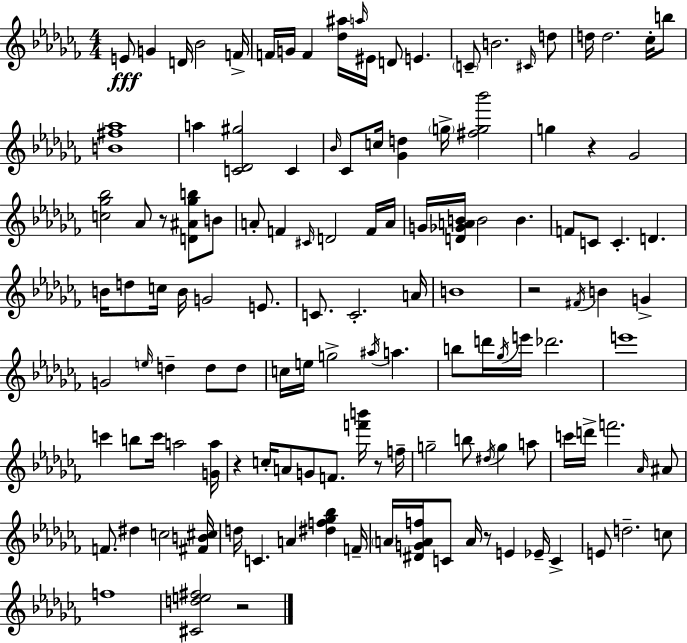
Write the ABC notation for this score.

X:1
T:
M:4/4
L:1/8
K:Abm
!fff!=E =G2 =D/2 B4 !accent!=F/2 | =F/2 =G/2 =F2 [d^a]/2 {=a/2} ^E/2 =D =E3 | !tenuto!=C =B6 {^C/2} =d | =d/2 =d6 .c/2 =b |
[=B^fa]8 | =a2 [=CD^g]4 =C2 | {B/2} C =c/2 [G=d]2 !accent!=g/2 [^f=gb']4 | =g2 z2 _G4 |
[=cgb]4 A z [=D^Ag=b] =B | .=A =F2 {^C/2} =D4 =F/2 =A/2 | =G/2 [=D_G=A=B]/2 =B4 =B3 | =F =C .=C3 =D3 |
=B/2 =d =c/2 =B/2 =G4 =E3/2 | =C3/2 .=C6 =A/2 | =B8 | z4 {/^F/2} =B2 !accent!=G2 |
=G4 {=e/2} !tenuto!=d2 =d =d | =c/2 =e/2 !accent!=g4 {/^a/2} =a3 | =b =d'/2 {/g/2} =e'/2 _d'6 | =e'8 |
=c'2 =b =c'/2 =a4 [=G=a]/2 | z2 .=c/2 =A =G =F3/2 [=f'=b']/2 z !tenuto!=f/2 | !tenuto!=g4 =b {/^d/2} =g2 =a | =c'/2 !accent!=d'/2 =f'6 {A/2} ^A |
=F3/2 ^d2 =c4 [^F=B^c]/2 | =d/2 =C3 =A2 [^d=fgb]2 !tenuto!=F/2 | =A/2 [^D=G=A=f]/2 =C =A/2 z =E2 !tenuto!_E/2 !accent!=C2 | =E !tenuto!=d6 =c |
=f8 | [^C=d=e^f]4 z4 |]